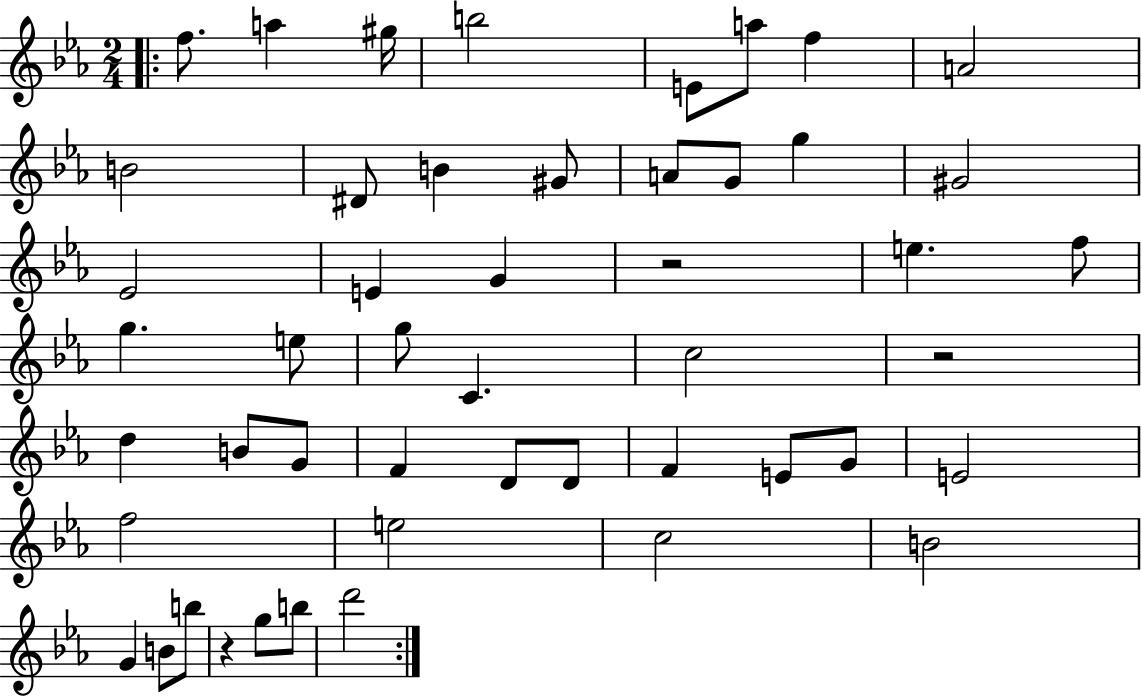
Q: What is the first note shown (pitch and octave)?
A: F5